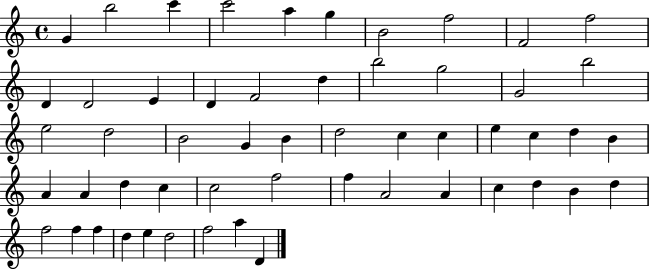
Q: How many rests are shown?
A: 0